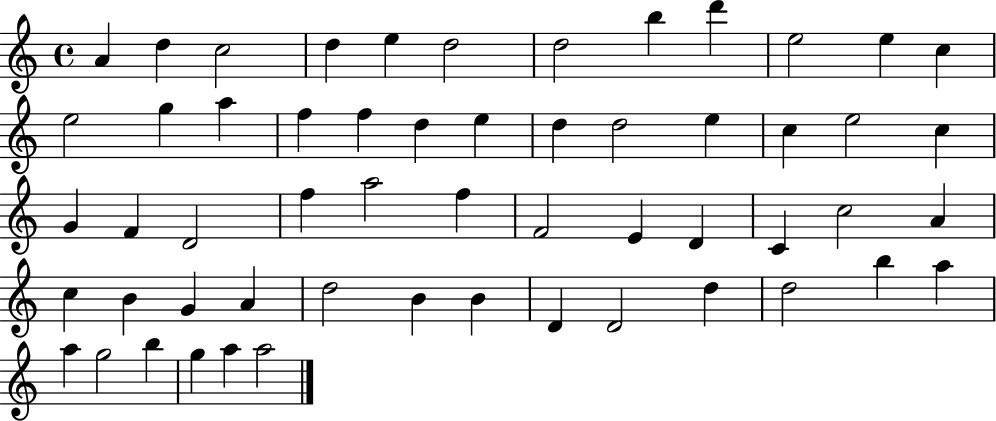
X:1
T:
M:C
L:1/8
K:C
A2 d2 c4 | d2 e2 d4 | d4 b2 d'2 | e4 e2 c2 |
e4 g2 a2 | f2 f2 d2 e2 | d2 d4 e2 | c2 e4 c2 |
G2 F2 D4 | f2 a4 f2 | F4 E2 D2 | C2 c4 A2 |
c2 B2 G2 A2 | d4 B2 B2 | D2 D4 d2 | d4 b2 a2 |
a2 g4 b2 | g2 a2 a4 |]